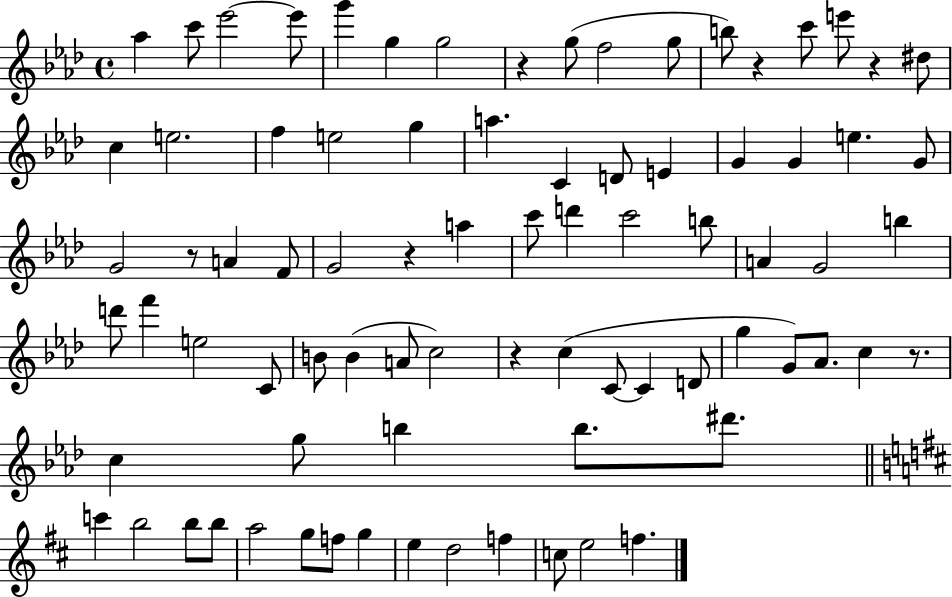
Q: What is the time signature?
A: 4/4